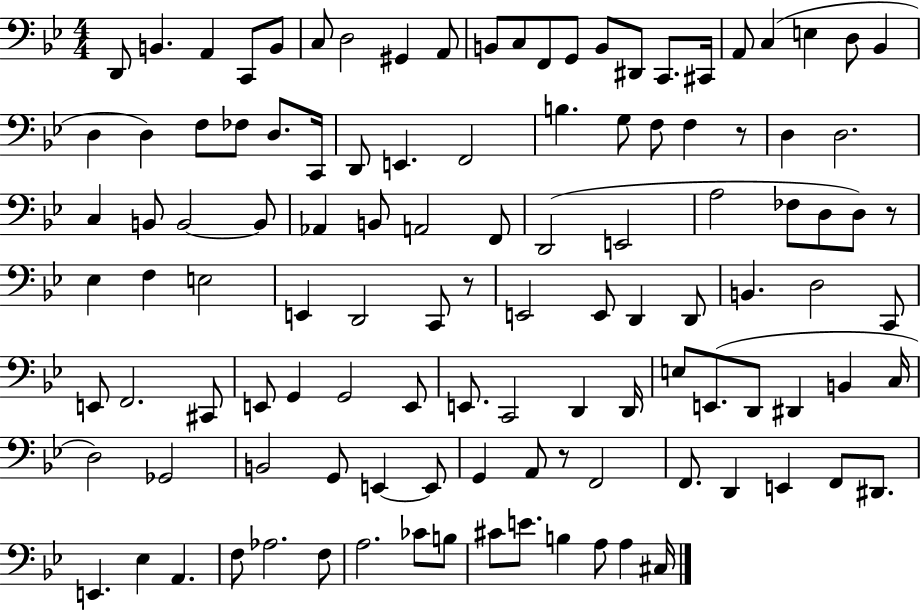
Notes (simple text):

D2/e B2/q. A2/q C2/e B2/e C3/e D3/h G#2/q A2/e B2/e C3/e F2/e G2/e B2/e D#2/e C2/e. C#2/s A2/e C3/q E3/q D3/e Bb2/q D3/q D3/q F3/e Fb3/e D3/e. C2/s D2/e E2/q. F2/h B3/q. G3/e F3/e F3/q R/e D3/q D3/h. C3/q B2/e B2/h B2/e Ab2/q B2/e A2/h F2/e D2/h E2/h A3/h Fb3/e D3/e D3/e R/e Eb3/q F3/q E3/h E2/q D2/h C2/e R/e E2/h E2/e D2/q D2/e B2/q. D3/h C2/e E2/e F2/h. C#2/e E2/e G2/q G2/h E2/e E2/e. C2/h D2/q D2/s E3/e E2/e. D2/e D#2/q B2/q C3/s D3/h Gb2/h B2/h G2/e E2/q E2/e G2/q A2/e R/e F2/h F2/e. D2/q E2/q F2/e D#2/e. E2/q. Eb3/q A2/q. F3/e Ab3/h. F3/e A3/h. Cb4/e B3/e C#4/e E4/e. B3/q A3/e A3/q C#3/s